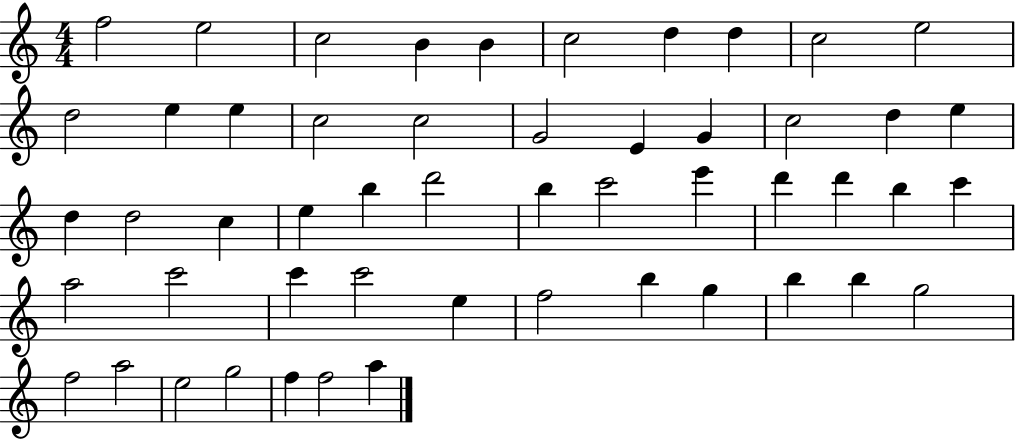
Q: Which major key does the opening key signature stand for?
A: C major